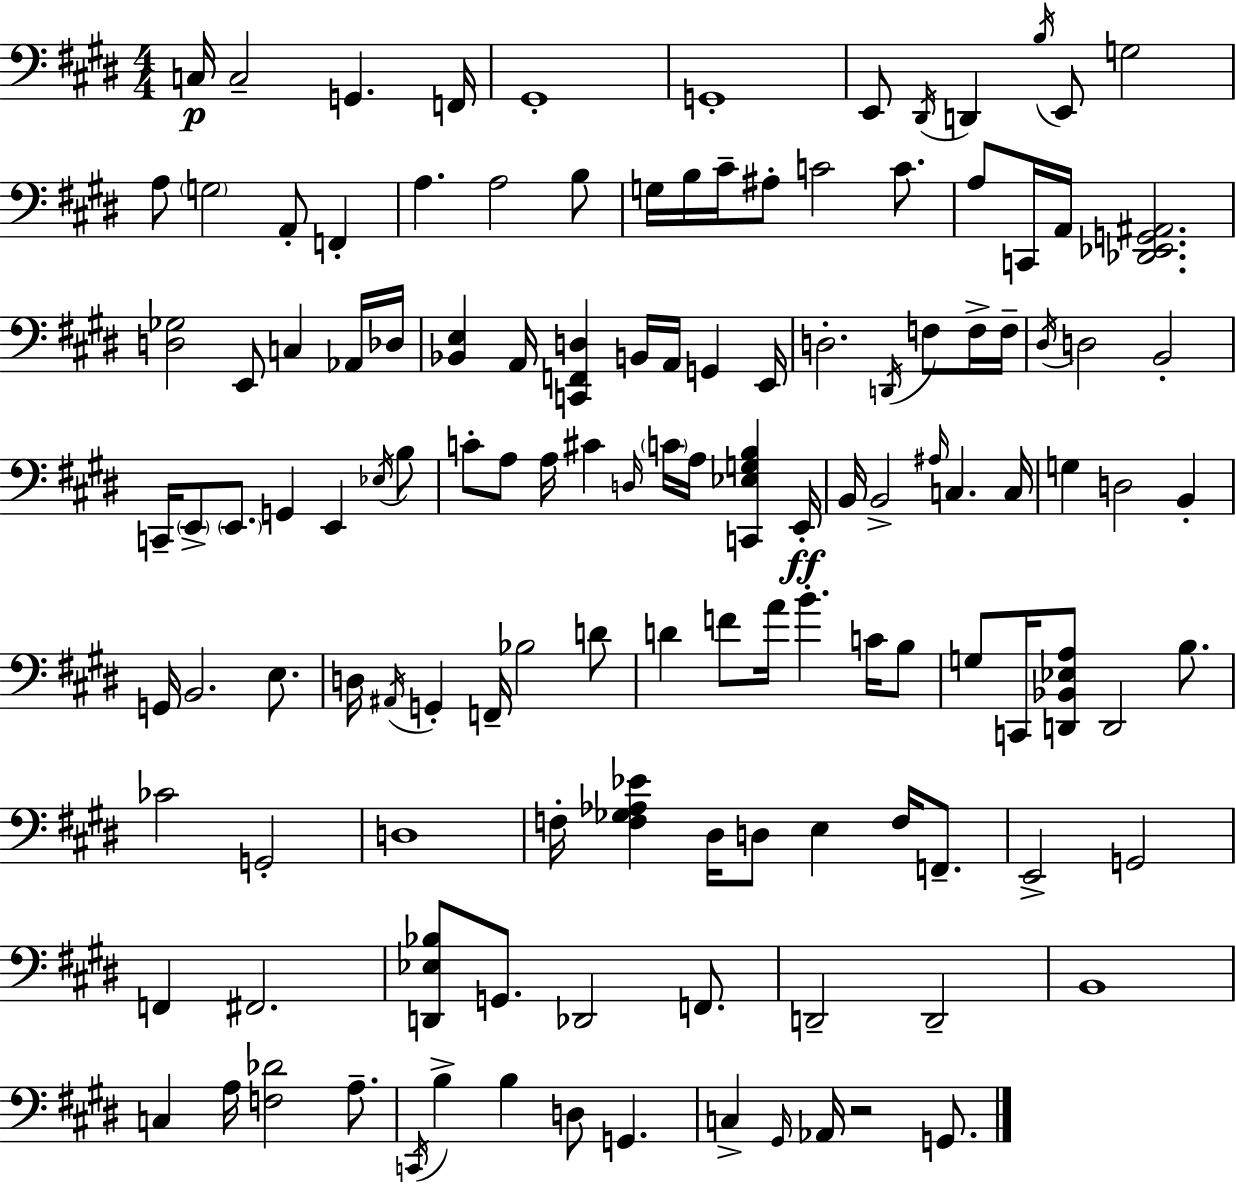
{
  \clef bass
  \numericTimeSignature
  \time 4/4
  \key e \major
  c16\p c2-- g,4. f,16 | gis,1-. | g,1-. | e,8 \acciaccatura { dis,16 } d,4 \acciaccatura { b16 } e,8 g2 | \break a8 \parenthesize g2 a,8-. f,4-. | a4. a2 b8 | g16 b16 cis'16-- ais8-. c'2 c'8. | a8 c,16 a,16 <des, ees, g, ais,>2. | \break <d ges>2 e,8 c4 aes,16 des16 | <bes, e>4 a,16 <c, f, d>4 b,16 a,16 g,4 e,16 | d2.-. \acciaccatura { d,16 } f8 f16-> f16-- | \acciaccatura { dis16 } d2 b,2-. | \break c,16-- \parenthesize e,8-> \parenthesize e,8. g,4 e,4 \acciaccatura { ees16 } b8 | c'8-. a8 a16 cis'4 \grace { d16 } \parenthesize c'16 a16 <c, ees g b>4 e,16-.\ff | b,16 b,2-> \grace { ais16 } c4. c16 | g4 d2 b,4-. | \break g,16 b,2. e8. | d16 \acciaccatura { ais,16 } g,4-. f,16-- bes2 d'8 | d'4 f'8 a'16 b'4.-. c'16 b8 | g8 c,16 <d, bes, ees a>8 d,2 b8. | \break ces'2 g,2-. | d1 | f16-. <f ges aes ees'>4 dis16 d8 e4 f16 f,8.-- | e,2-> g,2 | \break f,4 fis,2. | <d, ees bes>8 g,8. des,2 f,8. | d,2-- d,2-- | b,1 | \break c4 a16 <f des'>2 a8.-- | \acciaccatura { c,16 } b4-> b4 d8 g,4. | c4-> \grace { gis,16 } aes,16 r2 g,8. | \bar "|."
}